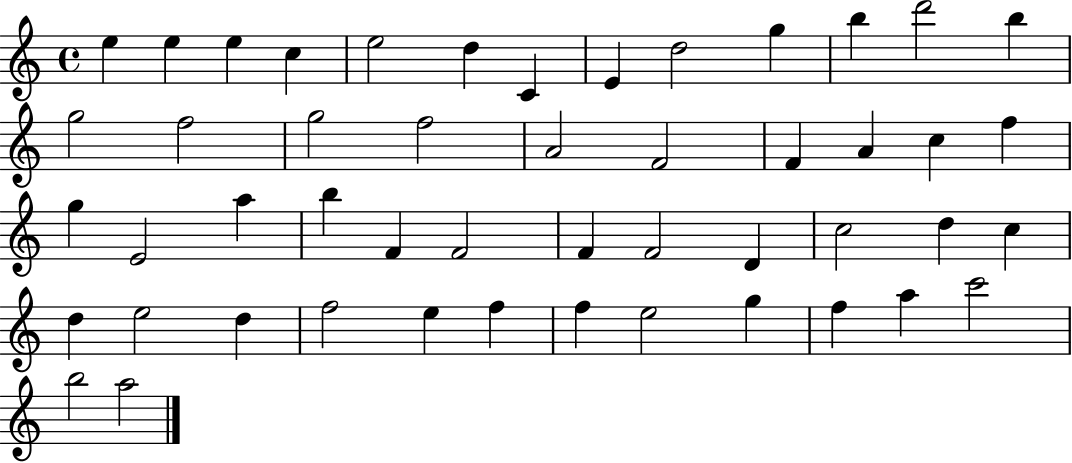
E5/q E5/q E5/q C5/q E5/h D5/q C4/q E4/q D5/h G5/q B5/q D6/h B5/q G5/h F5/h G5/h F5/h A4/h F4/h F4/q A4/q C5/q F5/q G5/q E4/h A5/q B5/q F4/q F4/h F4/q F4/h D4/q C5/h D5/q C5/q D5/q E5/h D5/q F5/h E5/q F5/q F5/q E5/h G5/q F5/q A5/q C6/h B5/h A5/h